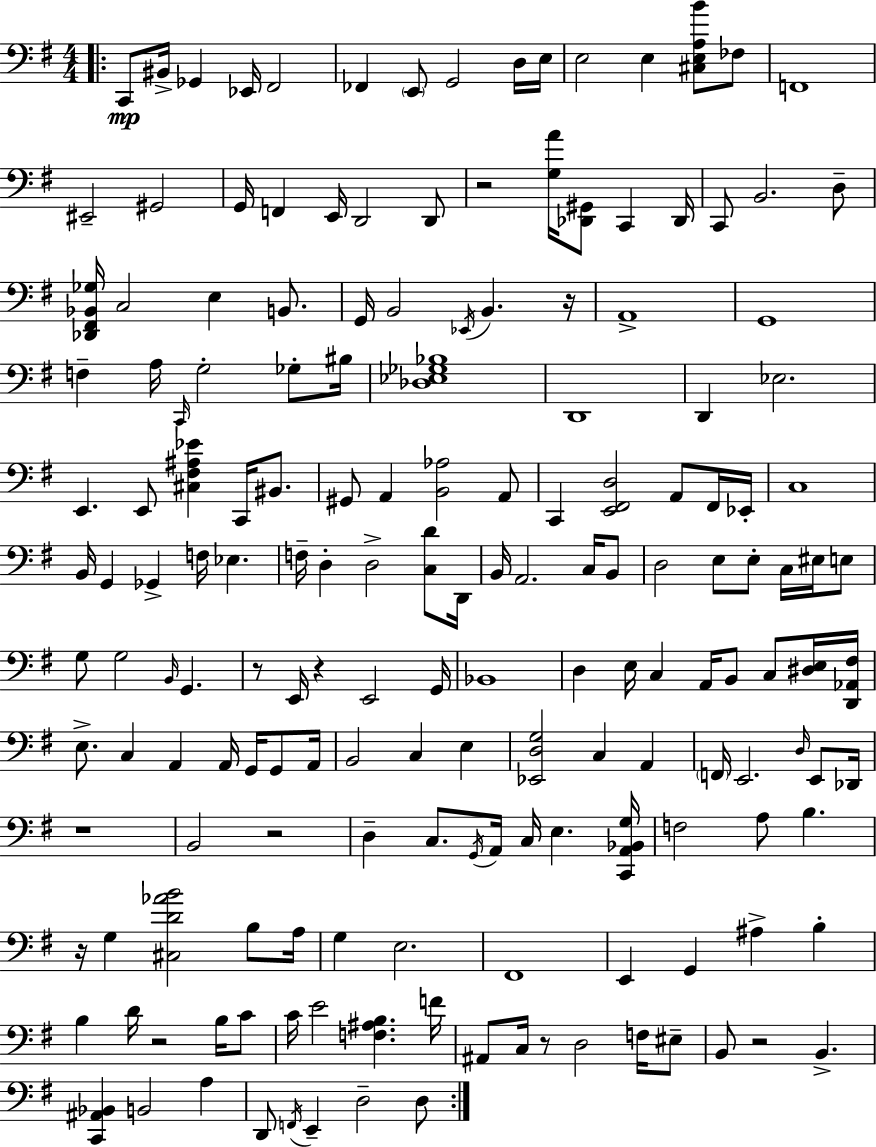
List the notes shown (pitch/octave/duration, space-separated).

C2/e B#2/s Gb2/q Eb2/s F#2/h Fb2/q E2/e G2/h D3/s E3/s E3/h E3/q [C#3,E3,A3,B4]/e Fb3/e F2/w E#2/h G#2/h G2/s F2/q E2/s D2/h D2/e R/h [G3,A4]/s [Db2,G#2]/e C2/q Db2/s C2/e B2/h. D3/e [Db2,F#2,Bb2,Gb3]/s C3/h E3/q B2/e. G2/s B2/h {Eb2/s} B2/q. R/s A2/w G2/w F3/q A3/s {C2/s} G3/h Gb3/e B#3/s [Db3,Eb3,Gb3,Bb3]/w D2/w D2/q Eb3/h. E2/q. E2/e [C#3,F#3,A#3,Eb4]/q C2/s B#2/e. G#2/e A2/q [B2,Ab3]/h A2/e C2/q [E2,F#2,D3]/h A2/e F#2/s Eb2/s C3/w B2/s G2/q Gb2/q F3/s Eb3/q. F3/s D3/q D3/h [C3,D4]/e D2/s B2/s A2/h. C3/s B2/e D3/h E3/e E3/e C3/s E#3/s E3/e G3/e G3/h {B2/s} G2/q. R/e E2/s R/q E2/h G2/s Bb2/w D3/q E3/s C3/q A2/s B2/e C3/e [D#3,E3]/s [D2,Ab2,F#3]/s E3/e. C3/q A2/q A2/s G2/s G2/e A2/s B2/h C3/q E3/q [Eb2,D3,G3]/h C3/q A2/q F2/s E2/h. {D3/s} E2/e Db2/s R/w B2/h R/h D3/q C3/e. {G2/s} A2/s C3/s E3/q. [C2,A2,Bb2,G3]/s F3/h A3/e B3/q. R/s G3/q [C#3,D4,Ab4,B4]/h B3/e A3/s G3/q E3/h. F#2/w E2/q G2/q A#3/q B3/q B3/q D4/s R/h B3/s C4/e C4/s E4/h [F3,A#3,B3]/q. F4/s A#2/e C3/s R/e D3/h F3/s E#3/e B2/e R/h B2/q. [C2,A#2,Bb2]/q B2/h A3/q D2/e {F2/s} E2/q D3/h D3/e